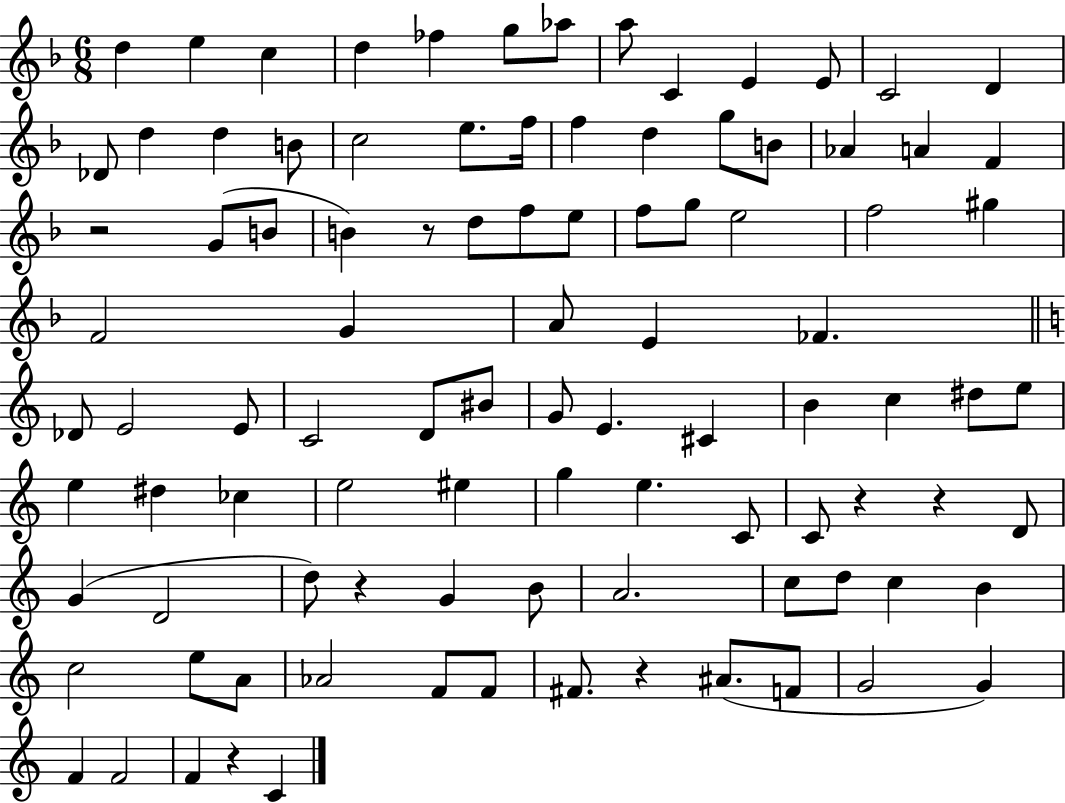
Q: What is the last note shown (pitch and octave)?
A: C4